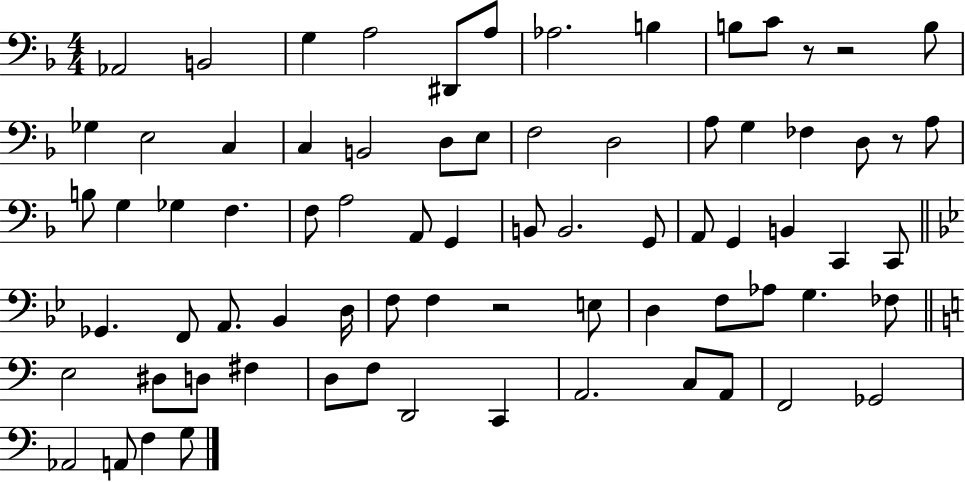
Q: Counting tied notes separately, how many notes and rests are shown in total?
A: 75